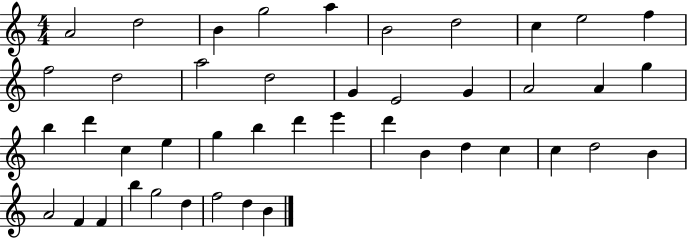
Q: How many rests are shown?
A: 0